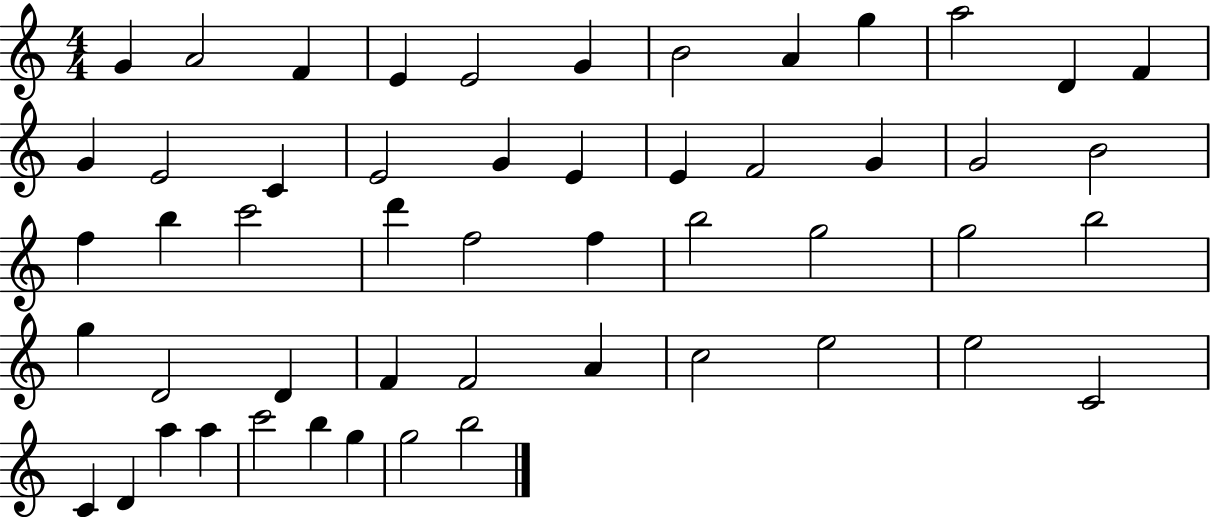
G4/q A4/h F4/q E4/q E4/h G4/q B4/h A4/q G5/q A5/h D4/q F4/q G4/q E4/h C4/q E4/h G4/q E4/q E4/q F4/h G4/q G4/h B4/h F5/q B5/q C6/h D6/q F5/h F5/q B5/h G5/h G5/h B5/h G5/q D4/h D4/q F4/q F4/h A4/q C5/h E5/h E5/h C4/h C4/q D4/q A5/q A5/q C6/h B5/q G5/q G5/h B5/h